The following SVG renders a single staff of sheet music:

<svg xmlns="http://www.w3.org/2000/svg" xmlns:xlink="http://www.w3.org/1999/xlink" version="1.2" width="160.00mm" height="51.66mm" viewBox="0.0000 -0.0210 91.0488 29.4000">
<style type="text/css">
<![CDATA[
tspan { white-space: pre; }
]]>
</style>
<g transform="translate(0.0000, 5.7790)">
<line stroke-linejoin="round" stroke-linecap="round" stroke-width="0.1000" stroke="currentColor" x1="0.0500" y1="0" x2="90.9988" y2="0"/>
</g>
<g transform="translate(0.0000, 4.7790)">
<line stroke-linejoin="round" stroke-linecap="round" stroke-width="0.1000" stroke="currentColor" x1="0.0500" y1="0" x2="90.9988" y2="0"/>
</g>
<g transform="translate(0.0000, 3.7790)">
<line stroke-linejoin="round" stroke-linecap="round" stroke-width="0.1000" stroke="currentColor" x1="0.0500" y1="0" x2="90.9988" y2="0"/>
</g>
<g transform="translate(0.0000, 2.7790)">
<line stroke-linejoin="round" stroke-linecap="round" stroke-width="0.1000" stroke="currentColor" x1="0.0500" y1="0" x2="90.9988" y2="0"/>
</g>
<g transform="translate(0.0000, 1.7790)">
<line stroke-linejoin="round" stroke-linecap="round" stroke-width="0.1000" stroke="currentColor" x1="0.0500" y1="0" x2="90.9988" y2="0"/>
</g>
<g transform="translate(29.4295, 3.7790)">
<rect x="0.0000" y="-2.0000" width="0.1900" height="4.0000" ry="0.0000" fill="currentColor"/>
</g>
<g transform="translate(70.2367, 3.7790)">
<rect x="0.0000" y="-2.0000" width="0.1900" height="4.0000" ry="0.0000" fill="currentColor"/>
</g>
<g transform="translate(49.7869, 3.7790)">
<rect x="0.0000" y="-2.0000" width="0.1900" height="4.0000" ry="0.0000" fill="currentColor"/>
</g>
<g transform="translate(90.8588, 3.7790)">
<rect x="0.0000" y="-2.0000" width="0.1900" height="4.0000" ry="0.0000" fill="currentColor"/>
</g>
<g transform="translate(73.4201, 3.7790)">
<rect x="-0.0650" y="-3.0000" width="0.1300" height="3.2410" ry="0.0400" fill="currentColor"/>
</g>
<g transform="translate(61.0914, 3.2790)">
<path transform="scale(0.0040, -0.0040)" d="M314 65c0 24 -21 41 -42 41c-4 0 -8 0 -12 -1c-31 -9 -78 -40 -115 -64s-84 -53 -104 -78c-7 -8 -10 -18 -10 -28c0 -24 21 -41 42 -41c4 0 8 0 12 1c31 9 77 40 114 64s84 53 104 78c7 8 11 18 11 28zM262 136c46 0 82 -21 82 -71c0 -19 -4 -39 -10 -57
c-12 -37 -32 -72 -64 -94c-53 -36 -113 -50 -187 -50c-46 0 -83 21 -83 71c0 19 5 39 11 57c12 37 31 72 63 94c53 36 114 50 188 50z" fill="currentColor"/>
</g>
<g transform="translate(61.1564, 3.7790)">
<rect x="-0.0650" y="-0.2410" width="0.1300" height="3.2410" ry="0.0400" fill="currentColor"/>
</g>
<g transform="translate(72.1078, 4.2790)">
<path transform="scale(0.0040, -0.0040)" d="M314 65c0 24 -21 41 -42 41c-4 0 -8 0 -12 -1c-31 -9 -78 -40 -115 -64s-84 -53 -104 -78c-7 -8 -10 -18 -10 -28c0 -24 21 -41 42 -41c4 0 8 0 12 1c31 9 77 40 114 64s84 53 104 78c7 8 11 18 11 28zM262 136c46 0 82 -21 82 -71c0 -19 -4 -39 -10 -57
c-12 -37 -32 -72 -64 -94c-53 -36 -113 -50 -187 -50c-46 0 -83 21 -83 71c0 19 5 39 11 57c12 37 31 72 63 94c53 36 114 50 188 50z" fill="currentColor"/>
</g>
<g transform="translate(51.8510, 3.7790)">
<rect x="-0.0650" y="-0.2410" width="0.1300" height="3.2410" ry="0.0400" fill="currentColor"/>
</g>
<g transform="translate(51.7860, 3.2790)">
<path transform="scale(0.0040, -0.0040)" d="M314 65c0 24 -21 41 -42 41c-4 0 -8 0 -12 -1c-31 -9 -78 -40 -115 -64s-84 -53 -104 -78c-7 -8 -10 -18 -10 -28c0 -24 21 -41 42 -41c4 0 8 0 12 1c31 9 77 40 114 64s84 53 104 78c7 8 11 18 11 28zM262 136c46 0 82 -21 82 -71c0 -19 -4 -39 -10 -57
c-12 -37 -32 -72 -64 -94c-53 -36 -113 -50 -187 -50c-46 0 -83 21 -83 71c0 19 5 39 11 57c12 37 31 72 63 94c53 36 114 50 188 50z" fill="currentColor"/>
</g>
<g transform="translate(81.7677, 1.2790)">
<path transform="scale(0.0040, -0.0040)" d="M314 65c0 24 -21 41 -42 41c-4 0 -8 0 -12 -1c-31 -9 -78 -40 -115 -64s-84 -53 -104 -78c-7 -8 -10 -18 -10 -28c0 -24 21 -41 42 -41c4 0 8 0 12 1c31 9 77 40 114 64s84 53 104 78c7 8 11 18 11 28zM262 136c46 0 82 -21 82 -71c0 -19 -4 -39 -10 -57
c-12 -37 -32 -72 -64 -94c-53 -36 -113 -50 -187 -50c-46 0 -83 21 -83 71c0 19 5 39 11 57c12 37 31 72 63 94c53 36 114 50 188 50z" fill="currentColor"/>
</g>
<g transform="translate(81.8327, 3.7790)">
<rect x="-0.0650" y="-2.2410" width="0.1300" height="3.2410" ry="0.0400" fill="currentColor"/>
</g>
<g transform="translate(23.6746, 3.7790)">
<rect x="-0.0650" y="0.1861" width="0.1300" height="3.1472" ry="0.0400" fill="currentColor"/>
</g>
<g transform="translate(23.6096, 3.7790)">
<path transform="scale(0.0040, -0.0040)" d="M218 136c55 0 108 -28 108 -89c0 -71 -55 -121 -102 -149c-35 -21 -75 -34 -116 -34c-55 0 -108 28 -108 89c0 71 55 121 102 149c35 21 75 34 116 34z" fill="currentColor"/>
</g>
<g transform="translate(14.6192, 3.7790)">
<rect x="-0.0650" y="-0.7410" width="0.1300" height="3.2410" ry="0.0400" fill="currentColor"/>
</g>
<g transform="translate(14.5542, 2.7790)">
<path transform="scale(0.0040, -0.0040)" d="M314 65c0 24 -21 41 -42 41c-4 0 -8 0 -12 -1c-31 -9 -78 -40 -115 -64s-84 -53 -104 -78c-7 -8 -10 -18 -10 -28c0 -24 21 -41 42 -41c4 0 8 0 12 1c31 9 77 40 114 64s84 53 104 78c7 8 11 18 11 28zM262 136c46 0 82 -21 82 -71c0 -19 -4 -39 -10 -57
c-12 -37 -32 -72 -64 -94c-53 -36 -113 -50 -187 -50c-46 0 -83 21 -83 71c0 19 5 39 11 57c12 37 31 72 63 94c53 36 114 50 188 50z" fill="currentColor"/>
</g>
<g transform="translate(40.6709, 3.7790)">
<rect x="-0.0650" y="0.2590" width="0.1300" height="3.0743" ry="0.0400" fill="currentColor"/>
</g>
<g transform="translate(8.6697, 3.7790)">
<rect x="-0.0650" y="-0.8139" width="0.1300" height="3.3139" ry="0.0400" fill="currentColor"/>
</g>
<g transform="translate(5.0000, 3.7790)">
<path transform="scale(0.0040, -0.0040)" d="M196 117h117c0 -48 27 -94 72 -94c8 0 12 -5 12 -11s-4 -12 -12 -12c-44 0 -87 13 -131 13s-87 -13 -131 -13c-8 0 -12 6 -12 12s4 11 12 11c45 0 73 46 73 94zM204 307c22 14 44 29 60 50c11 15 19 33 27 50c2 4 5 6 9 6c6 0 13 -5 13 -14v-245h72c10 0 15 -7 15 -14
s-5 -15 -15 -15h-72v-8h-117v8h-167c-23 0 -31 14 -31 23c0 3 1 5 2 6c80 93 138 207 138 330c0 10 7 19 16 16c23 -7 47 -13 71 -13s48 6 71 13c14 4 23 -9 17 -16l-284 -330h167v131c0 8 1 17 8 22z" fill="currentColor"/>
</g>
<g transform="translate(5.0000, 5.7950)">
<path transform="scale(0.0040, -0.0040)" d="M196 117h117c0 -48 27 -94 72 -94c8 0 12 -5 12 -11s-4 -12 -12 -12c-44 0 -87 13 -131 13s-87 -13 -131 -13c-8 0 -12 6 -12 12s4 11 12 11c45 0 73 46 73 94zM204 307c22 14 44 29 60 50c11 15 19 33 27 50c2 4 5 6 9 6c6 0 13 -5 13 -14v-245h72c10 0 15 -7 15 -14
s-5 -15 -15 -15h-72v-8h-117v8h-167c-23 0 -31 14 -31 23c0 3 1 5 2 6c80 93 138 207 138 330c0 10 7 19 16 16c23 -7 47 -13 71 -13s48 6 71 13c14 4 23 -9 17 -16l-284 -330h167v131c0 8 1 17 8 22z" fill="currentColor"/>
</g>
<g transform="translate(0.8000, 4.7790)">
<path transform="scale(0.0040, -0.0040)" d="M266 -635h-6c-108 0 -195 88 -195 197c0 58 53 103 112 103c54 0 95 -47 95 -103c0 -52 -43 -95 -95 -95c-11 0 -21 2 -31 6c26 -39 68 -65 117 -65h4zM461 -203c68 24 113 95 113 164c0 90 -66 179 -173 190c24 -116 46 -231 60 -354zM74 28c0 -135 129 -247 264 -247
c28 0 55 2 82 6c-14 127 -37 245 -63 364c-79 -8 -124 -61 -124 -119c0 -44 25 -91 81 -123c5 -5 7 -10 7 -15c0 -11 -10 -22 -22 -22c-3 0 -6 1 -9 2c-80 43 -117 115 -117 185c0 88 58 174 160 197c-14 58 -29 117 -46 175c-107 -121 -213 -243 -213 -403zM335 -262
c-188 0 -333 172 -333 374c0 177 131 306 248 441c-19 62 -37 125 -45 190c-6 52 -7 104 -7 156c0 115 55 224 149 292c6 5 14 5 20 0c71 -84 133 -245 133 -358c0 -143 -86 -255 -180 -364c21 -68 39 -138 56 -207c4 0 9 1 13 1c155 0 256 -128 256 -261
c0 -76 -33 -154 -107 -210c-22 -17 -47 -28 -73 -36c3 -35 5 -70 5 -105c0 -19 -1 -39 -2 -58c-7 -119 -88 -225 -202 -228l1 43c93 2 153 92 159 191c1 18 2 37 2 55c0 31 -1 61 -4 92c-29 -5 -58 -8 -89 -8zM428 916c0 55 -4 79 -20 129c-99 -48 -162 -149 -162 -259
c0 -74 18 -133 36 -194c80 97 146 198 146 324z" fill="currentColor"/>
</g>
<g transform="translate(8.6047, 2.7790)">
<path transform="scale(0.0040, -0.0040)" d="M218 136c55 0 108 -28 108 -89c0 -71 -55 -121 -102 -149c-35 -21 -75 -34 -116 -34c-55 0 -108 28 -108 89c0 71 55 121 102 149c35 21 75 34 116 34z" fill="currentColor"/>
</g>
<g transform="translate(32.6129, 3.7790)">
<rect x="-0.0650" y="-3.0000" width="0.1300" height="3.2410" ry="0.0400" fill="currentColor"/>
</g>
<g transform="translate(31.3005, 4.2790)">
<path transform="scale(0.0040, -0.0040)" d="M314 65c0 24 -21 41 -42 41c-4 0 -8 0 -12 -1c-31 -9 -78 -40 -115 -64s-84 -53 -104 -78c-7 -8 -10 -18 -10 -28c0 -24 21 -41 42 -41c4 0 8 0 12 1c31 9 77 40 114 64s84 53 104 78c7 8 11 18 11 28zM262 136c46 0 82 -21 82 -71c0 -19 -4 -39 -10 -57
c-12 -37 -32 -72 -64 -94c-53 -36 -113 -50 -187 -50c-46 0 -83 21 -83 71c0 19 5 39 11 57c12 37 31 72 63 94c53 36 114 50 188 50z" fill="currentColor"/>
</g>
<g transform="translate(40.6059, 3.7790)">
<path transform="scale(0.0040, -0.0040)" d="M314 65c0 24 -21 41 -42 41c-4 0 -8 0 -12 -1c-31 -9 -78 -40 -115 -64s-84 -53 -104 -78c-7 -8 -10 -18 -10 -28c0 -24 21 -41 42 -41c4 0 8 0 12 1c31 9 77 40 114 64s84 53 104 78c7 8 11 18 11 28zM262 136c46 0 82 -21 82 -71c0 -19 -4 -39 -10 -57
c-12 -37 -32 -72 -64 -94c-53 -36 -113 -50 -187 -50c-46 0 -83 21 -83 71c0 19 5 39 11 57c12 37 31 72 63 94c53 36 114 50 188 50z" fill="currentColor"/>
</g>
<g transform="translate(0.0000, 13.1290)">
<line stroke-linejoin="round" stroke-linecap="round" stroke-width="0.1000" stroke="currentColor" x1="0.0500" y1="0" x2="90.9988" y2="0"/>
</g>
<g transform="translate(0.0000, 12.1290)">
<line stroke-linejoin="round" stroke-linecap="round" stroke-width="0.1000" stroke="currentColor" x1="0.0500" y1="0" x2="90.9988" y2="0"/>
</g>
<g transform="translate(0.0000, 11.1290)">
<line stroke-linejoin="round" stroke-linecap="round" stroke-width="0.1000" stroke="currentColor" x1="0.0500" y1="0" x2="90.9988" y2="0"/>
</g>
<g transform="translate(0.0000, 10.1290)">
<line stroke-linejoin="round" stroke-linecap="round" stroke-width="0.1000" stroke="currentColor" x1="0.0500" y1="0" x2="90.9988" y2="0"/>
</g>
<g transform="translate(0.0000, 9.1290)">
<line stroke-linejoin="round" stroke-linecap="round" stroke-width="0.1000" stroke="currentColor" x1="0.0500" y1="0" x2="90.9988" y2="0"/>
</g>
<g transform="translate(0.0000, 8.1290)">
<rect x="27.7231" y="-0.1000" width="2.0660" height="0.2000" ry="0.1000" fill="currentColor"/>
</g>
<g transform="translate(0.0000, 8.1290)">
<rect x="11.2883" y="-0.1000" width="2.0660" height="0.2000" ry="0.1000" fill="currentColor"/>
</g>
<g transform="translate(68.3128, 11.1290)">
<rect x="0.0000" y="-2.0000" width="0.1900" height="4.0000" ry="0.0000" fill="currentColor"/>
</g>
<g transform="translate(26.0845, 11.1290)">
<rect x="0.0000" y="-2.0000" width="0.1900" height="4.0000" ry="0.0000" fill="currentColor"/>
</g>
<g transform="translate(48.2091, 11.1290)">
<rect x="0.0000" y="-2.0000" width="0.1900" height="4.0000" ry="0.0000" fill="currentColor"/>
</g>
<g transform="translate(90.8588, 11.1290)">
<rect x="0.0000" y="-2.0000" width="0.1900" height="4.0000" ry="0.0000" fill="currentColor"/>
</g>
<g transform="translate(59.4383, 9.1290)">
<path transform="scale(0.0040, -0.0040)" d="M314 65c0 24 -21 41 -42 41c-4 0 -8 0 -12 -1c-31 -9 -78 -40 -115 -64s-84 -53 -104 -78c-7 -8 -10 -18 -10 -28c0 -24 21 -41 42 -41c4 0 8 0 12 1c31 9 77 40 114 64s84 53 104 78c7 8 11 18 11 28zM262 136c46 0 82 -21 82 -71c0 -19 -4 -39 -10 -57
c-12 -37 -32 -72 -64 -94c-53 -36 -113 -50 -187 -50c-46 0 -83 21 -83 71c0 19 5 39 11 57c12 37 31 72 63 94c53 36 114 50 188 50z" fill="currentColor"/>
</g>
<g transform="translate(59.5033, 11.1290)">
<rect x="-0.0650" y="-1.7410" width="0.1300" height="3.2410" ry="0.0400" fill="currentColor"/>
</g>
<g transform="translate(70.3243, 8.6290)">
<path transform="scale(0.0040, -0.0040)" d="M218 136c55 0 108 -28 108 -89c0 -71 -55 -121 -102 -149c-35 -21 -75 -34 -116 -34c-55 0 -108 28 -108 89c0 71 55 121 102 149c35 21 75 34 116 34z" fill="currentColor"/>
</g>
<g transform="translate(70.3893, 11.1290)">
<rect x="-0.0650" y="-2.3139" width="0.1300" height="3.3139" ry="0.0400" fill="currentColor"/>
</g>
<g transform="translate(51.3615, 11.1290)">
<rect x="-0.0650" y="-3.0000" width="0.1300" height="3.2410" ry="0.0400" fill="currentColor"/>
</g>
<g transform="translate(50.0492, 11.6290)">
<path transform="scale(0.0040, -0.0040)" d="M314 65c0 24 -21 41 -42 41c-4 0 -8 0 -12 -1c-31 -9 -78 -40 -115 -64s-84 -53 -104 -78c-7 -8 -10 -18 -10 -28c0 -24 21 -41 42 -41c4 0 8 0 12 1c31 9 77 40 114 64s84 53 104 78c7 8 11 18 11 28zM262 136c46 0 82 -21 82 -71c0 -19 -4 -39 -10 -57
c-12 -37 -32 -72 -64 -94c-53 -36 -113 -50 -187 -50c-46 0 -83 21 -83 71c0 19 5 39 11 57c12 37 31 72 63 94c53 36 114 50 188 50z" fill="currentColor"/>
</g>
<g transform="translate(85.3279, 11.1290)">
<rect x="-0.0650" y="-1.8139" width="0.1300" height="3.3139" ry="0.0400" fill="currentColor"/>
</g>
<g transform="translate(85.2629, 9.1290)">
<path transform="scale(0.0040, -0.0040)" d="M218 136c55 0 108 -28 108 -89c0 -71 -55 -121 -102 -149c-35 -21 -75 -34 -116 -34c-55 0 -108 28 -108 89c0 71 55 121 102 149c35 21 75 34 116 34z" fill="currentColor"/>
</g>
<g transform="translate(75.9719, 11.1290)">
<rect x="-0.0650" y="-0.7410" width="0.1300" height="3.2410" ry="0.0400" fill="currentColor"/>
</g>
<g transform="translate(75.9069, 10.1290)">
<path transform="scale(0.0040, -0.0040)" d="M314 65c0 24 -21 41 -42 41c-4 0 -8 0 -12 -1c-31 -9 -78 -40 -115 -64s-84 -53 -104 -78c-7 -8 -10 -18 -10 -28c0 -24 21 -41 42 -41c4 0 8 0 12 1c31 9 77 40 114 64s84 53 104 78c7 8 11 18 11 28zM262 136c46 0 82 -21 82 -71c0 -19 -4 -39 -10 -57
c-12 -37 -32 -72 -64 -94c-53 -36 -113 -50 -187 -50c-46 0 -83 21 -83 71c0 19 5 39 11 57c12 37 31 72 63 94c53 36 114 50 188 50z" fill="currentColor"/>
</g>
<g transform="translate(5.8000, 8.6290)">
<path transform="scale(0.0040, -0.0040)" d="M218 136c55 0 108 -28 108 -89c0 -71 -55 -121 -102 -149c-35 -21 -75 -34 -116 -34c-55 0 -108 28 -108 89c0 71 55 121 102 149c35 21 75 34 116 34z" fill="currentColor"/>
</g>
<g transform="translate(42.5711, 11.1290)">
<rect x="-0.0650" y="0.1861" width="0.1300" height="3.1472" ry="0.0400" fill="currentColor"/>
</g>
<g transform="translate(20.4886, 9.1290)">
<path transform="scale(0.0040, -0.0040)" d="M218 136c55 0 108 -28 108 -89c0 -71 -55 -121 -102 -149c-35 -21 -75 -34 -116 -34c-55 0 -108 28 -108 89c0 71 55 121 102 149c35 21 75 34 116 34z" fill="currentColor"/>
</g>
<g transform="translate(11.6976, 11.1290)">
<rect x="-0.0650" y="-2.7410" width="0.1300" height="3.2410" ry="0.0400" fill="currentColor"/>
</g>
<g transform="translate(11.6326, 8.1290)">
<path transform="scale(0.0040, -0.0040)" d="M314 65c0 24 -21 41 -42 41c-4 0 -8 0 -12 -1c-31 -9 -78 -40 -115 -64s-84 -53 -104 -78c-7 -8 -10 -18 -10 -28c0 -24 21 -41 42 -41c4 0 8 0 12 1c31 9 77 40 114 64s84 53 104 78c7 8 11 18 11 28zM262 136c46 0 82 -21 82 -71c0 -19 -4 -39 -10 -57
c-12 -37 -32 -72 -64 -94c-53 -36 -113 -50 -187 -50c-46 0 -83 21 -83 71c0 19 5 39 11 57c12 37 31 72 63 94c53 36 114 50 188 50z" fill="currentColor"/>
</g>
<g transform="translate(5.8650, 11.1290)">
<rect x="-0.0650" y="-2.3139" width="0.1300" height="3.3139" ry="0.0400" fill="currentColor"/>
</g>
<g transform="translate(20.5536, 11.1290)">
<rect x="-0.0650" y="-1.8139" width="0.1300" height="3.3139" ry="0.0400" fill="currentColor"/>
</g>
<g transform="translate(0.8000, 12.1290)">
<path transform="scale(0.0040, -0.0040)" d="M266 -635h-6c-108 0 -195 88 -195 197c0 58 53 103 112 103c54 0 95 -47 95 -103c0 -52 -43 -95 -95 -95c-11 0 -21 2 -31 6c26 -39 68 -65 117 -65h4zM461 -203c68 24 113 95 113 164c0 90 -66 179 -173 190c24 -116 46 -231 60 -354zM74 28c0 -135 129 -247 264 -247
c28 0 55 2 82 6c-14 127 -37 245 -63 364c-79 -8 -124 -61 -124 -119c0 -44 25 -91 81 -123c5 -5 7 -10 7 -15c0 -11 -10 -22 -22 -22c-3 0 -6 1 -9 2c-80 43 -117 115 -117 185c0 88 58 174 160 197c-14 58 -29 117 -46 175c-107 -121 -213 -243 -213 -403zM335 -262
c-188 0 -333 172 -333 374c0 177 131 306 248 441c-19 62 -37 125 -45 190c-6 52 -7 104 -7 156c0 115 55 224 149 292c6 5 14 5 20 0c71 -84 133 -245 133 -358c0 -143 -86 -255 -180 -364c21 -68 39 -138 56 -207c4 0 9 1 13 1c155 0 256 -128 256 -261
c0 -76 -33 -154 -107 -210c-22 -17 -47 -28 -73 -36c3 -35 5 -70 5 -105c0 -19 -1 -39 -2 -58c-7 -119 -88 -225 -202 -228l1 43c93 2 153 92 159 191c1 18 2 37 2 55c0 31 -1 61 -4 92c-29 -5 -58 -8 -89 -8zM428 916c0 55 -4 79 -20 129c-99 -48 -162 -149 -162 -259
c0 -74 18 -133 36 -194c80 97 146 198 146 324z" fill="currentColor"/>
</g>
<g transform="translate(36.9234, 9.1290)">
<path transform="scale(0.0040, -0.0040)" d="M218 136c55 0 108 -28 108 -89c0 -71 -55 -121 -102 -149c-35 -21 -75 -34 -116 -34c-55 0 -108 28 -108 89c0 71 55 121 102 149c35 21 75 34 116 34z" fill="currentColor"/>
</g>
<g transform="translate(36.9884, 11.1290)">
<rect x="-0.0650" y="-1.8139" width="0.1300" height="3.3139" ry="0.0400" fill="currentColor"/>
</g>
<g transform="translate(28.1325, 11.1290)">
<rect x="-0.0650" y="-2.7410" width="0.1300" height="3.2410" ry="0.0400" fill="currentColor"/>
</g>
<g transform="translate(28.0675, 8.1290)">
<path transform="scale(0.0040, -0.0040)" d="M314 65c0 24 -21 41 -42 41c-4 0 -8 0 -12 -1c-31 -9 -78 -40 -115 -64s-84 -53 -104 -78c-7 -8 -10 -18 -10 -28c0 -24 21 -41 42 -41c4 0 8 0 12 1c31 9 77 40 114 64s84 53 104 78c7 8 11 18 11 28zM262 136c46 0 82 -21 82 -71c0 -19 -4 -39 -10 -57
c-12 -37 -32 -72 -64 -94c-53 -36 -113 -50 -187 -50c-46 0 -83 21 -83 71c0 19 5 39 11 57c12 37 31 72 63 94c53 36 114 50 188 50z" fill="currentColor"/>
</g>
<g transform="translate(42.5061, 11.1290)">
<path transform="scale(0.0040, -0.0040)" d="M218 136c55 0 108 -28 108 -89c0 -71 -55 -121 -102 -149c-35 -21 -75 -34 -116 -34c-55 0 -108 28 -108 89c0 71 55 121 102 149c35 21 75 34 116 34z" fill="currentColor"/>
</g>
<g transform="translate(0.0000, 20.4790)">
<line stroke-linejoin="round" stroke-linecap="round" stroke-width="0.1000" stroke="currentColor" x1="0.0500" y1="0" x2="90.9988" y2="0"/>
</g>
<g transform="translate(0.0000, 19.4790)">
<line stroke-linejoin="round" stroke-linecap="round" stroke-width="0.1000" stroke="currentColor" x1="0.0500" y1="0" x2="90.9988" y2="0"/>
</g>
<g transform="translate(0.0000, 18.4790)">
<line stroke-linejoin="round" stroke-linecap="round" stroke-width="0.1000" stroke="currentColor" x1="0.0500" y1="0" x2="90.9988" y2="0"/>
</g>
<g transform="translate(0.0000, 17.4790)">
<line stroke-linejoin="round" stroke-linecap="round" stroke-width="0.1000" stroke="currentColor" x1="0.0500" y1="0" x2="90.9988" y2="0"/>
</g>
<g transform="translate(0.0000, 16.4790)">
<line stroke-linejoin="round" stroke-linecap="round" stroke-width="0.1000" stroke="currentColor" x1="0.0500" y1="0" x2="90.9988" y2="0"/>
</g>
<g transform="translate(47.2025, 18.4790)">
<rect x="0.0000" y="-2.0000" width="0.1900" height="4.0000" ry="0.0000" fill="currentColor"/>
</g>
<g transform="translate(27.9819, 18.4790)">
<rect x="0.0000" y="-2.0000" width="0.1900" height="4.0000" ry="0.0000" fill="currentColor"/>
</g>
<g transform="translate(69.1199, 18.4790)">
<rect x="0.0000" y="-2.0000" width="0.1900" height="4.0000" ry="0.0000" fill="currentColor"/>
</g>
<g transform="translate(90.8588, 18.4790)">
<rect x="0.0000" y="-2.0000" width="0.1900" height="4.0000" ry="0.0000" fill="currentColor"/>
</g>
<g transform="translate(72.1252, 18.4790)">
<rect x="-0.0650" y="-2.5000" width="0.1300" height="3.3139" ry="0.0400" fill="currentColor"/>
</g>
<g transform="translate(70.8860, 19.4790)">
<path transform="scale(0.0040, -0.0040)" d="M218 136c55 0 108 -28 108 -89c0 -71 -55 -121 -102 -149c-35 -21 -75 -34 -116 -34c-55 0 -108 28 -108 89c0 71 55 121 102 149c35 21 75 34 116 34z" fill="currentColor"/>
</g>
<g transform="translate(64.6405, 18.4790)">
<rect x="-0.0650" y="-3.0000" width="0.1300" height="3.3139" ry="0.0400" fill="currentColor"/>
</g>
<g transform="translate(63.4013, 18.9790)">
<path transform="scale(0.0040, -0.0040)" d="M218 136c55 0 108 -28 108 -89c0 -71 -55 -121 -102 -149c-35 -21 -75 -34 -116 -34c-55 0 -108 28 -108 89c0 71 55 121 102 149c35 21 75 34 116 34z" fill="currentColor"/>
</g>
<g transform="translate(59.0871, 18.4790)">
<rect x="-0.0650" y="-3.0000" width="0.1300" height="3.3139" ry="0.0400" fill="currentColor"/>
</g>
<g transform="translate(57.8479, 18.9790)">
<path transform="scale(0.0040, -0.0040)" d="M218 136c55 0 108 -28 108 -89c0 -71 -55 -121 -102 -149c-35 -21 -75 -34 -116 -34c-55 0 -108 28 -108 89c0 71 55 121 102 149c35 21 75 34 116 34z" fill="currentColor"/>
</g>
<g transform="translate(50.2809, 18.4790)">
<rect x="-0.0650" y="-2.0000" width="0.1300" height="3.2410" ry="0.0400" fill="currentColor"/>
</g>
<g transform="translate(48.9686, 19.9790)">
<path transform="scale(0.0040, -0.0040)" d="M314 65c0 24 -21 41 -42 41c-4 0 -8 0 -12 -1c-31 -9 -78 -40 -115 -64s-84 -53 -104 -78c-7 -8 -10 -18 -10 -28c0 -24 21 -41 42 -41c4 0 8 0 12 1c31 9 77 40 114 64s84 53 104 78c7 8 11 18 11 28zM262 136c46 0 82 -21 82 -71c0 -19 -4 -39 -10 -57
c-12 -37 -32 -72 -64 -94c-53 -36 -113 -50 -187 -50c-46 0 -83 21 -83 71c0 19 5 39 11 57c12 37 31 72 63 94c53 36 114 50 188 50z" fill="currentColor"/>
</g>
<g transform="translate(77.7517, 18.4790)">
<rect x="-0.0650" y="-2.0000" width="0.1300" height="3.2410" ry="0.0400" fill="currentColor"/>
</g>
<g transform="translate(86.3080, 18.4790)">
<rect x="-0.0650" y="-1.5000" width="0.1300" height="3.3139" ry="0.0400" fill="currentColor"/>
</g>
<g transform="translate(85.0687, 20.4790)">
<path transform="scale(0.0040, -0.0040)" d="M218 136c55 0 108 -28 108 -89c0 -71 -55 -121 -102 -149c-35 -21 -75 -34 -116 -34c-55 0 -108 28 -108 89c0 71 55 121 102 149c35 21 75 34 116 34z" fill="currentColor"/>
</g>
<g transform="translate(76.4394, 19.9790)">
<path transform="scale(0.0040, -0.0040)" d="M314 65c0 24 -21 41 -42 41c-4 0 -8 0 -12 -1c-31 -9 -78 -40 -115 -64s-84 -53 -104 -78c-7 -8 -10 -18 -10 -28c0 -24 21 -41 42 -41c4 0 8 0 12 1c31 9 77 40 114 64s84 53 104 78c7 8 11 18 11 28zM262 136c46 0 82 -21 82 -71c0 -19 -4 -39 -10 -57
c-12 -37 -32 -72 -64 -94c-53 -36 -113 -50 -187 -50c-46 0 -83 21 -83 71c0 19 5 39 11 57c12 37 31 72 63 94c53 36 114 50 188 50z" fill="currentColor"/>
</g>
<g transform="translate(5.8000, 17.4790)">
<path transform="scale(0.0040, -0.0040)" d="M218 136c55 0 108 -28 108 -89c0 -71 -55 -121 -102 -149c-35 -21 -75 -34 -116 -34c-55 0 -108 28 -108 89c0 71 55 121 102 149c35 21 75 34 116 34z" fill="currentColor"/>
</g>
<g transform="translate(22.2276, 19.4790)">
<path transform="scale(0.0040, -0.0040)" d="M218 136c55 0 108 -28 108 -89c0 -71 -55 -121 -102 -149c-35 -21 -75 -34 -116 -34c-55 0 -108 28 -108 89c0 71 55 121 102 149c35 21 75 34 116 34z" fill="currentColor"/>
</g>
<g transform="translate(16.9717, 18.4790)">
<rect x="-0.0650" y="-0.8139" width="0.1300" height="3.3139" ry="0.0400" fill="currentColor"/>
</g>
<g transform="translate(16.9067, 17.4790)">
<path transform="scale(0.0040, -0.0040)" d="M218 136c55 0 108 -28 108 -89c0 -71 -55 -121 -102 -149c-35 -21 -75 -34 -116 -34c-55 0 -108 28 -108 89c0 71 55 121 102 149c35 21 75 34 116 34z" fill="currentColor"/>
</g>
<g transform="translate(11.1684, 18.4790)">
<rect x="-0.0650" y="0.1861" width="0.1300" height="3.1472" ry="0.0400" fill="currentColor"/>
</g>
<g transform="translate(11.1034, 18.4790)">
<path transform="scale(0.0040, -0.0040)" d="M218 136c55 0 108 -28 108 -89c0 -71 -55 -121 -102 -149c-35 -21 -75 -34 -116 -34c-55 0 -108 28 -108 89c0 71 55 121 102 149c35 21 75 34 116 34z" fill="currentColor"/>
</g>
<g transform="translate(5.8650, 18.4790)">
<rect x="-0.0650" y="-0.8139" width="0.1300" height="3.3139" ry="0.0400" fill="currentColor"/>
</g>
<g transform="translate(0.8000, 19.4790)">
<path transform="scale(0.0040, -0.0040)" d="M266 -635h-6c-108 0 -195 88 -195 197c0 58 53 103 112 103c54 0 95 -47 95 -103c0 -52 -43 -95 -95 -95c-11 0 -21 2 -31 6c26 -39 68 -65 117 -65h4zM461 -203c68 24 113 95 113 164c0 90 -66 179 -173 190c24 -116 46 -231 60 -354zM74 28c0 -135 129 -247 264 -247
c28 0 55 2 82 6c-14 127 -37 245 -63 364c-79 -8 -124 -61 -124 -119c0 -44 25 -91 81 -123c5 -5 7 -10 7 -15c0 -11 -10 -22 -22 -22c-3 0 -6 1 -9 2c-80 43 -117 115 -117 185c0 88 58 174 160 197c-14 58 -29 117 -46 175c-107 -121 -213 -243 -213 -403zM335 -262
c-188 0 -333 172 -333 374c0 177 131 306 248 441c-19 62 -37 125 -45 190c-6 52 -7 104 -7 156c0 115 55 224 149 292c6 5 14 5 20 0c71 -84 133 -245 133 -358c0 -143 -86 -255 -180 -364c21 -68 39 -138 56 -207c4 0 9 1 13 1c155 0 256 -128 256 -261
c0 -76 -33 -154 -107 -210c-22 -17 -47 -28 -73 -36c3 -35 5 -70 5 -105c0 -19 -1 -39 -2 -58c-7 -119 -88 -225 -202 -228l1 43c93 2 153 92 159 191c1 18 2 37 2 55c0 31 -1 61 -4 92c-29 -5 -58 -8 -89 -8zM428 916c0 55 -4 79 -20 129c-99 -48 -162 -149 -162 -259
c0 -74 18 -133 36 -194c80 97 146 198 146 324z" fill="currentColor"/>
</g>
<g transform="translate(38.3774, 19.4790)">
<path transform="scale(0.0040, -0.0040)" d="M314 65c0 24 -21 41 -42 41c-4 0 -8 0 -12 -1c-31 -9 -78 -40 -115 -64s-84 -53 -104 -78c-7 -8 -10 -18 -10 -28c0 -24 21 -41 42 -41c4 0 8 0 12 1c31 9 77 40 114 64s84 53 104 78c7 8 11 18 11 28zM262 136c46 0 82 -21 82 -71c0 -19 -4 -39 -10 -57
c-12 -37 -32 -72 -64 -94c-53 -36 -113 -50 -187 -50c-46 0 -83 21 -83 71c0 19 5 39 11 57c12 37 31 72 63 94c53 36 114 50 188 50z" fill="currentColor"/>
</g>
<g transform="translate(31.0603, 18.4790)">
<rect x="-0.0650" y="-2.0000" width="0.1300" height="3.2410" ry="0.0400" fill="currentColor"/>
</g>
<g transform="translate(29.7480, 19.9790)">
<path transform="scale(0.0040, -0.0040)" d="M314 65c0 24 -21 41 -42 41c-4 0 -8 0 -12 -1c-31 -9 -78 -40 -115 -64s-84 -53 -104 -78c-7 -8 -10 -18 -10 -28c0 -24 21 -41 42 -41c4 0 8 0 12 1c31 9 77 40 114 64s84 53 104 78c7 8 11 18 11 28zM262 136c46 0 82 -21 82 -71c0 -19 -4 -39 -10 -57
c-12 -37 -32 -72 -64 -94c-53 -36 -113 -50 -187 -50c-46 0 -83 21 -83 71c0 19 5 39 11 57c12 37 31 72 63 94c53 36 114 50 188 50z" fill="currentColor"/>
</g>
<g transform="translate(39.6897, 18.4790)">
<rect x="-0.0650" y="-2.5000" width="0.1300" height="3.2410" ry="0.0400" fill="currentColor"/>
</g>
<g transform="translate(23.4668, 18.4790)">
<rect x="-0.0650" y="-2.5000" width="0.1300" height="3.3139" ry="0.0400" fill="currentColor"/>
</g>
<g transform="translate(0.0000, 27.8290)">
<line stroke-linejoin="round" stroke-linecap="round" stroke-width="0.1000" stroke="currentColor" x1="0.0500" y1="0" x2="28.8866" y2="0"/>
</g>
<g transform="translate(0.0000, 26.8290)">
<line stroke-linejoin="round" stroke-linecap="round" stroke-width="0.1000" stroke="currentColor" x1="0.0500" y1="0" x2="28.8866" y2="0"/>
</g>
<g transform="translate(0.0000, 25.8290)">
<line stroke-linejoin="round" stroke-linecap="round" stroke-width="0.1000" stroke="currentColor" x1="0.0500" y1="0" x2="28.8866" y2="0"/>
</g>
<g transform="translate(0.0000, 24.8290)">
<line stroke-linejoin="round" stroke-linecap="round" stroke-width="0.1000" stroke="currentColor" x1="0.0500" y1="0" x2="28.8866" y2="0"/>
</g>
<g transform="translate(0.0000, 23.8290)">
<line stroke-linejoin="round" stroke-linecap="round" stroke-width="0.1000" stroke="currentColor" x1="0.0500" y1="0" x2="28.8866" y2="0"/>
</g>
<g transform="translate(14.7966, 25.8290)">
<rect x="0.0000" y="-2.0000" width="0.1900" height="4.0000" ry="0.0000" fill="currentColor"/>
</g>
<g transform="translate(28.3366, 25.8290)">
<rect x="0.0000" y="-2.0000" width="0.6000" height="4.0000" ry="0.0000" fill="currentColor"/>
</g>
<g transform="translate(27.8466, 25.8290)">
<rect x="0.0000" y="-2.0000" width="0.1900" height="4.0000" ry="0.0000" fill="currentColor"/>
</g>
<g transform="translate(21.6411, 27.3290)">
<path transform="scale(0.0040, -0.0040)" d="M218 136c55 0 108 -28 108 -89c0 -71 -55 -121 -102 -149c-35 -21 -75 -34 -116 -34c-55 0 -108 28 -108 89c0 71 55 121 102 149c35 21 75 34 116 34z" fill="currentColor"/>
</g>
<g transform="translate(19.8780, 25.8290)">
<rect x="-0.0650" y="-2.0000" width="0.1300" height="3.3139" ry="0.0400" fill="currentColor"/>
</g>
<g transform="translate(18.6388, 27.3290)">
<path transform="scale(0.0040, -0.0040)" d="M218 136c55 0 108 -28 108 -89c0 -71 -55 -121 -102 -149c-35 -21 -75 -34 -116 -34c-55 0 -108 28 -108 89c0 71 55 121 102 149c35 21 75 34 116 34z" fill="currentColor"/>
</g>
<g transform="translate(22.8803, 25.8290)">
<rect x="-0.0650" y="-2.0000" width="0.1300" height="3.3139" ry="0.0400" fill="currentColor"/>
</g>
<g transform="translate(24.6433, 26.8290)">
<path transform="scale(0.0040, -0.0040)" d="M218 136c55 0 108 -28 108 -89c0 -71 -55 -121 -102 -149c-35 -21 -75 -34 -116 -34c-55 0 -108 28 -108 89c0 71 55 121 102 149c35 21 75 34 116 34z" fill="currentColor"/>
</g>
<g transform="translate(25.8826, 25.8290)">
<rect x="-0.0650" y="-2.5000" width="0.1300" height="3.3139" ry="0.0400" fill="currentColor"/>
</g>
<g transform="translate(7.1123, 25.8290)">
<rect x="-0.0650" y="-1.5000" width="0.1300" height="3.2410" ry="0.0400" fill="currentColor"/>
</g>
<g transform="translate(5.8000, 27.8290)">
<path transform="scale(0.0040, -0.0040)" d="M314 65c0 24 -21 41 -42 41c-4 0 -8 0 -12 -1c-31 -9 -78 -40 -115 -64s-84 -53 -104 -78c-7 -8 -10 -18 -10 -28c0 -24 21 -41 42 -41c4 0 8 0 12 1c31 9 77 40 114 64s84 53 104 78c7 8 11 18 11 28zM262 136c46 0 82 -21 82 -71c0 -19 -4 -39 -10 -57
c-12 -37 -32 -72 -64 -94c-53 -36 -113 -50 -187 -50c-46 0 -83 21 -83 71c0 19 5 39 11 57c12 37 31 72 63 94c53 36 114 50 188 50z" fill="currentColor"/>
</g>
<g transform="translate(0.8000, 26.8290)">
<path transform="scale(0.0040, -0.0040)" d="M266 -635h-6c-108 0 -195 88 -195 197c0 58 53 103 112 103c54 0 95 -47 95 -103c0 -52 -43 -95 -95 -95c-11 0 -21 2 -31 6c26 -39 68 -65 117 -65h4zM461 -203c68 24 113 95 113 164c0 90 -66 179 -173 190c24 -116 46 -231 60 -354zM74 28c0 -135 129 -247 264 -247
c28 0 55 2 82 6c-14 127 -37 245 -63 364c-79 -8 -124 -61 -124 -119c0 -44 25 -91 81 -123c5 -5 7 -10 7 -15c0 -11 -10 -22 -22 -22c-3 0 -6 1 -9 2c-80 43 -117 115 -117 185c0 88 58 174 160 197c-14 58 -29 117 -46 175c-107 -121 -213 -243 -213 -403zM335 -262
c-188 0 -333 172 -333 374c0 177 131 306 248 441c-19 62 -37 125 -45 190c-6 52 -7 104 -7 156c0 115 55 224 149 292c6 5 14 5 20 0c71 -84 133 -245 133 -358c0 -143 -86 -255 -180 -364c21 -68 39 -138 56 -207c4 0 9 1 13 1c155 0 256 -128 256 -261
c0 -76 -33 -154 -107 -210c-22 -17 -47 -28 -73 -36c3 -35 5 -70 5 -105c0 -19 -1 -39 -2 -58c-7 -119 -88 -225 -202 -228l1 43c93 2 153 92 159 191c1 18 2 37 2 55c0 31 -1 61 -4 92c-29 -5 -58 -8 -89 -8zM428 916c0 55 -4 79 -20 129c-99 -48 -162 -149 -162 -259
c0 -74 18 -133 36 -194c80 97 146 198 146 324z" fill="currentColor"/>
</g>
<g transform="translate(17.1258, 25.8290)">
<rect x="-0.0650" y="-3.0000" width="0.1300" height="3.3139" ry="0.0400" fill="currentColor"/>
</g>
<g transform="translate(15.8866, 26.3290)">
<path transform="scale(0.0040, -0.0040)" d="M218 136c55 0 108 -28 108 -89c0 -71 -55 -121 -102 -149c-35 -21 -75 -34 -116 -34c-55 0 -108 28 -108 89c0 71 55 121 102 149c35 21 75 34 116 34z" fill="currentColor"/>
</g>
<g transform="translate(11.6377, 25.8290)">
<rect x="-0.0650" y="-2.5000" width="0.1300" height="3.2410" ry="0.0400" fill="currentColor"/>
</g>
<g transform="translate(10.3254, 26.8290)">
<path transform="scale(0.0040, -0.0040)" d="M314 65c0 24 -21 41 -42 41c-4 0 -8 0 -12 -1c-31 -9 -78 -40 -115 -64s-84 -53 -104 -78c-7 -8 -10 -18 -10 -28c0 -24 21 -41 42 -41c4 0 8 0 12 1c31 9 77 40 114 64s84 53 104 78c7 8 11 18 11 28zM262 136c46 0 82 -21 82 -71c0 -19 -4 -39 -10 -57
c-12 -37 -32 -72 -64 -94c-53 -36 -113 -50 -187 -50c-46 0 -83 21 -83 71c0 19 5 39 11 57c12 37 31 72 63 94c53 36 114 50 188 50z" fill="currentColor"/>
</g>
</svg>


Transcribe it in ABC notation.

X:1
T:
M:4/4
L:1/8
K:C
d2 d4 B2 | A4 B4 | c4 c4 | A4 g4 |
g2 a4 f2 | a4 f2 B2 | A4 f4 | g2 d4 f2 |
d2 B2 d2 G2 | F4 G4 | F4 A2 A2 | G2 F4 E2 |
E4 G4 | A2 F2 F2 G2 |]